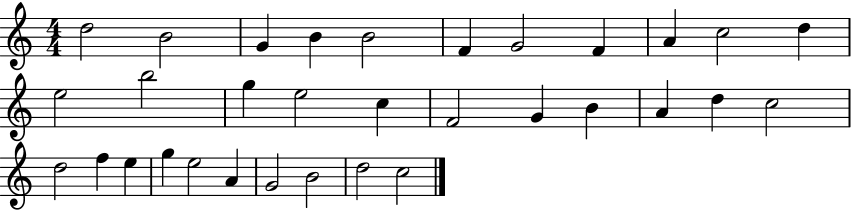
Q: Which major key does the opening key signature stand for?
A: C major